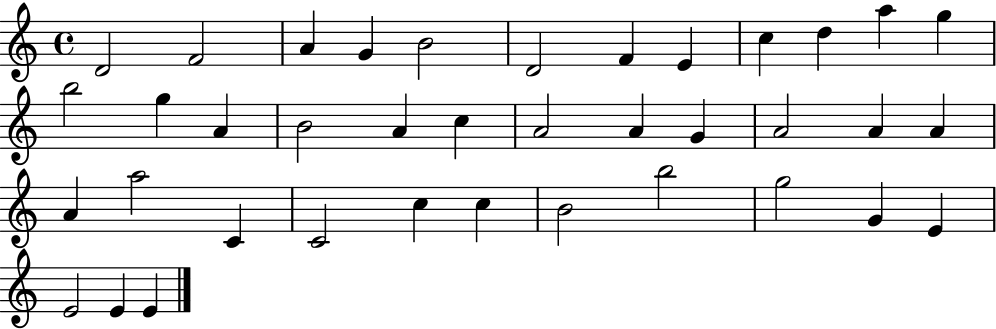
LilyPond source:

{
  \clef treble
  \time 4/4
  \defaultTimeSignature
  \key c \major
  d'2 f'2 | a'4 g'4 b'2 | d'2 f'4 e'4 | c''4 d''4 a''4 g''4 | \break b''2 g''4 a'4 | b'2 a'4 c''4 | a'2 a'4 g'4 | a'2 a'4 a'4 | \break a'4 a''2 c'4 | c'2 c''4 c''4 | b'2 b''2 | g''2 g'4 e'4 | \break e'2 e'4 e'4 | \bar "|."
}